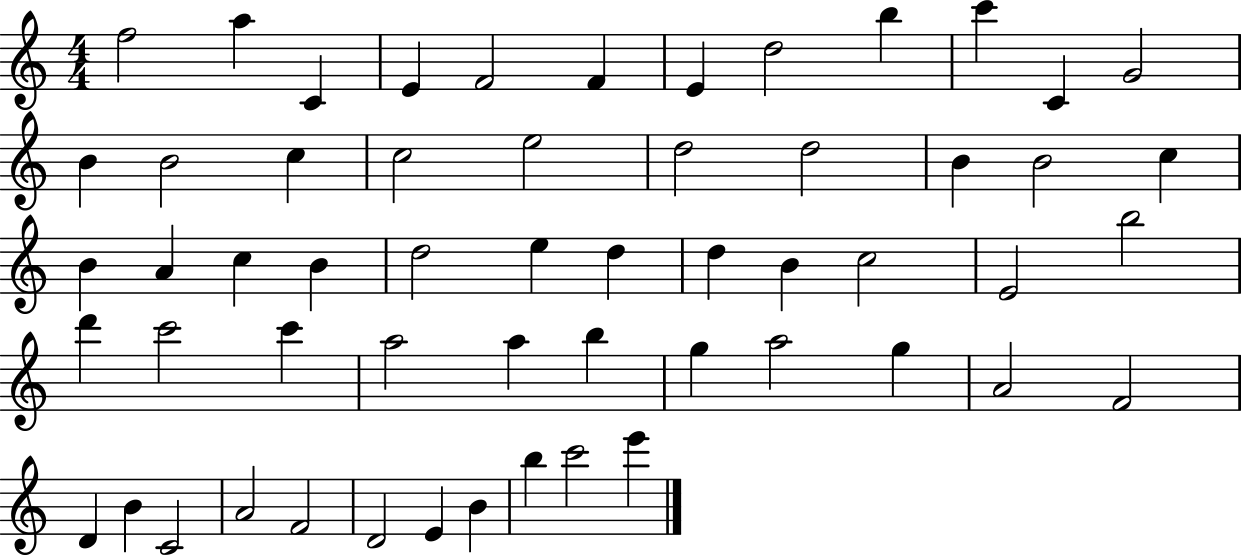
F5/h A5/q C4/q E4/q F4/h F4/q E4/q D5/h B5/q C6/q C4/q G4/h B4/q B4/h C5/q C5/h E5/h D5/h D5/h B4/q B4/h C5/q B4/q A4/q C5/q B4/q D5/h E5/q D5/q D5/q B4/q C5/h E4/h B5/h D6/q C6/h C6/q A5/h A5/q B5/q G5/q A5/h G5/q A4/h F4/h D4/q B4/q C4/h A4/h F4/h D4/h E4/q B4/q B5/q C6/h E6/q